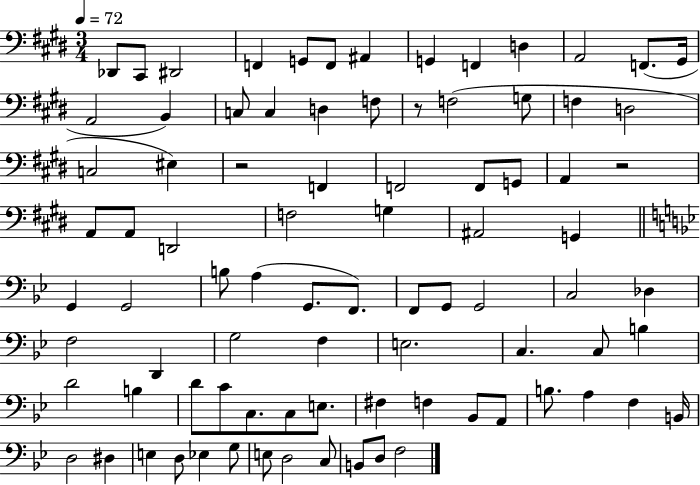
{
  \clef bass
  \numericTimeSignature
  \time 3/4
  \key e \major
  \tempo 4 = 72
  des,8 cis,8 dis,2 | f,4 g,8 f,8 ais,4 | g,4 f,4 d4 | a,2 f,8.( gis,16 | \break a,2 b,4) | c8 c4 d4 f8 | r8 f2( g8 | f4 d2 | \break c2 eis4) | r2 f,4 | f,2 f,8 g,8 | a,4 r2 | \break a,8 a,8 d,2 | f2 g4 | ais,2 g,4 | \bar "||" \break \key g \minor g,4 g,2 | b8 a4( g,8. f,8.) | f,8 g,8 g,2 | c2 des4 | \break f2 d,4 | g2 f4 | e2. | c4. c8 b4 | \break d'2 b4 | d'8 c'8 c8. c8 e8. | fis4 f4 bes,8 a,8 | b8. a4 f4 b,16 | \break d2 dis4 | e4 d8 ees4 g8 | e8 d2 c8 | b,8 d8 f2 | \break \bar "|."
}